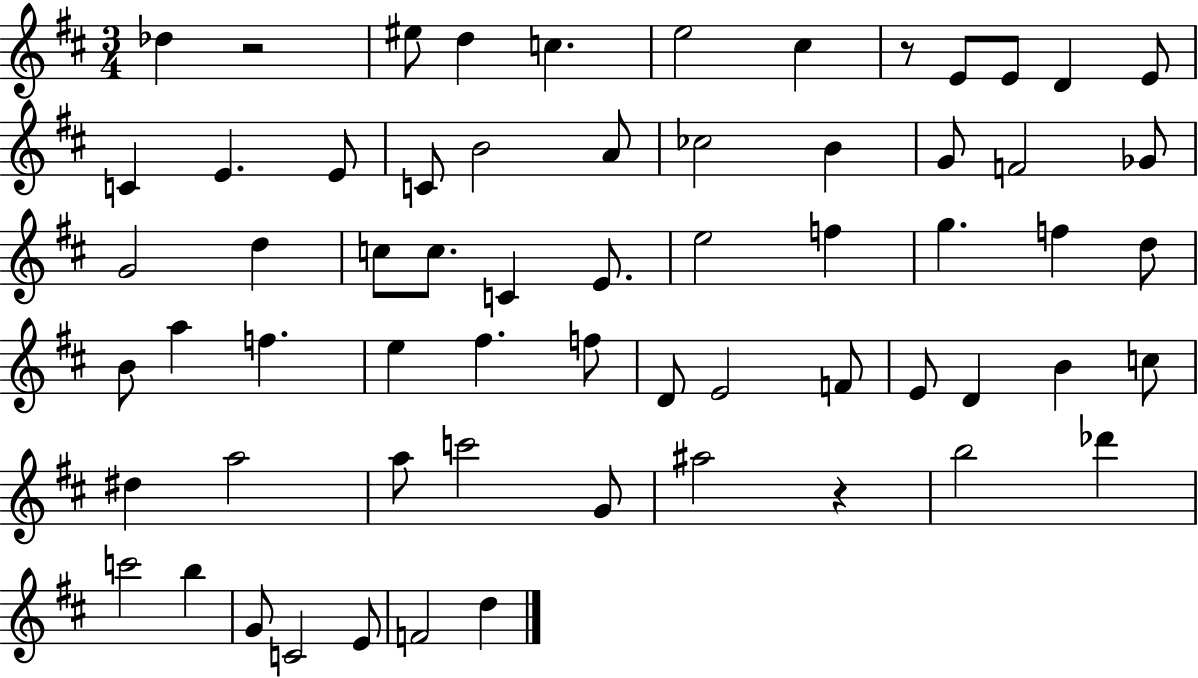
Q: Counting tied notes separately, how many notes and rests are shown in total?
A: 63